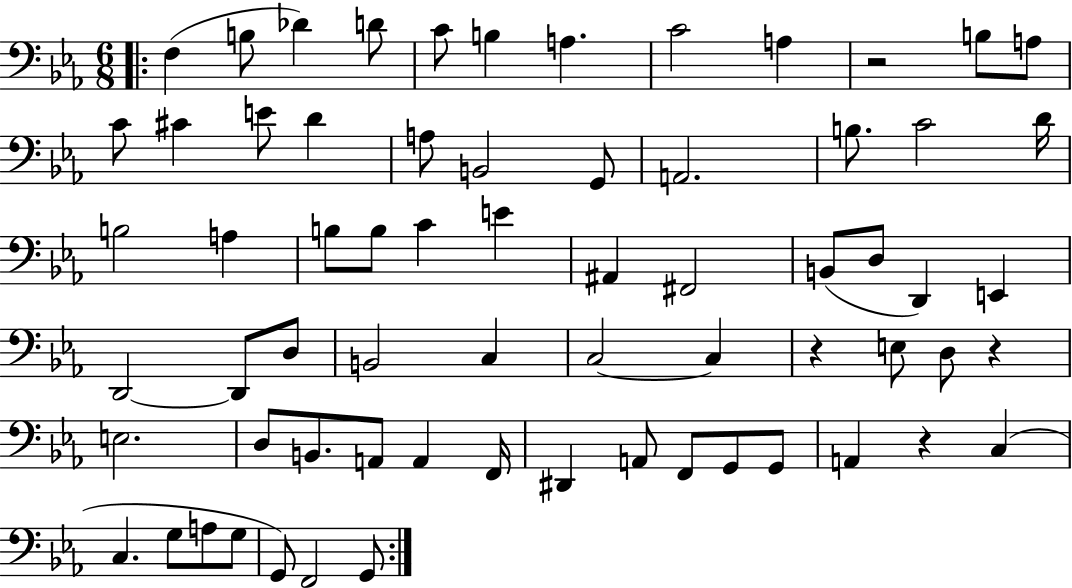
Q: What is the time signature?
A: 6/8